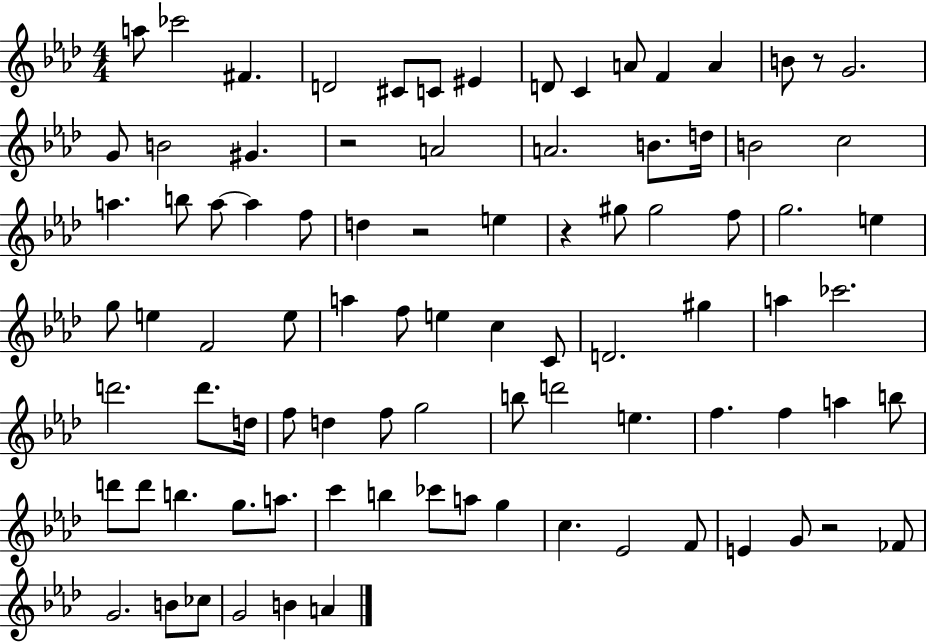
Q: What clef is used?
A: treble